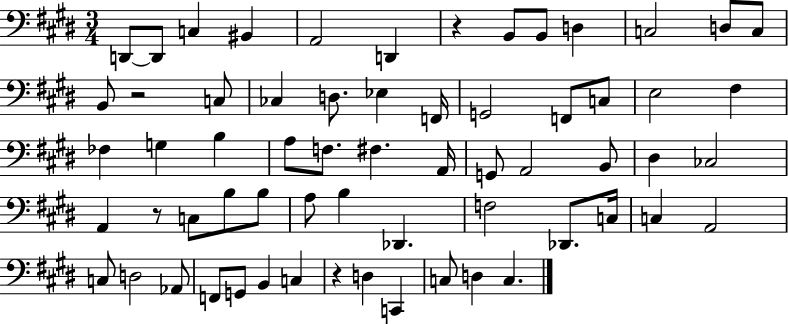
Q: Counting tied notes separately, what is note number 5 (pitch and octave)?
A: A2